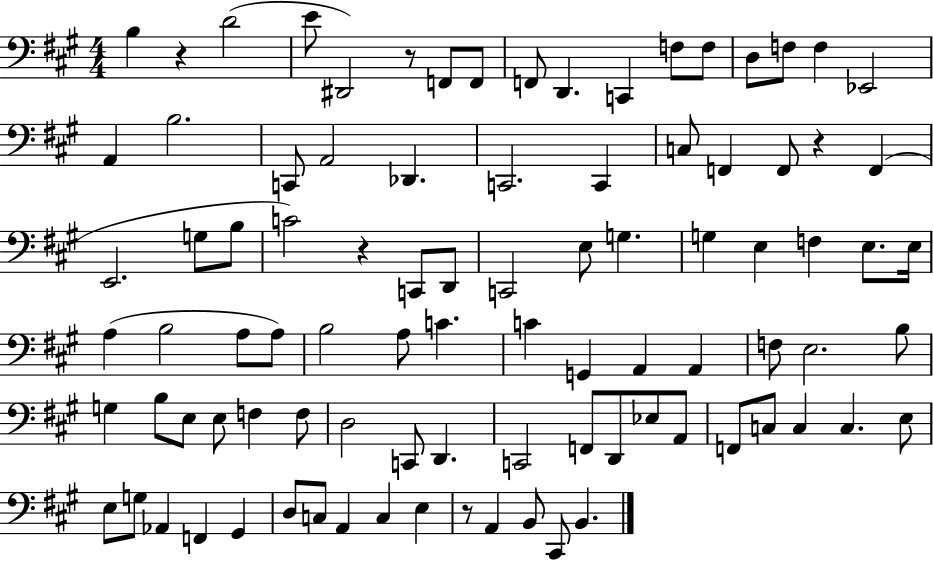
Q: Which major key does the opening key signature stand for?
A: A major